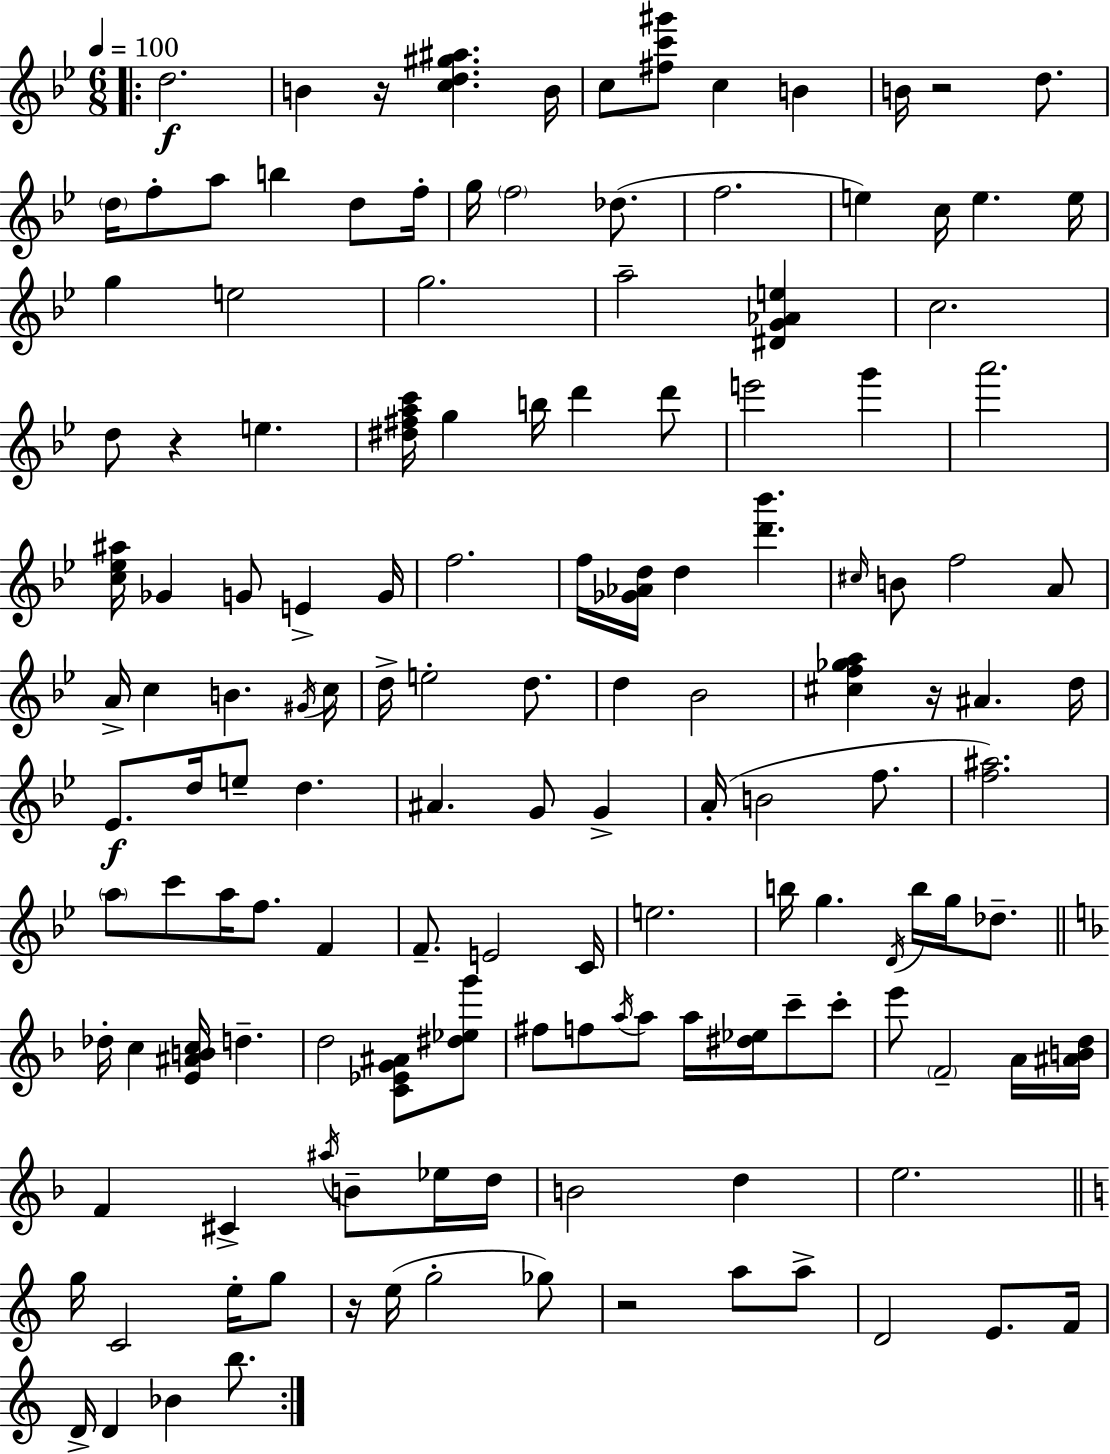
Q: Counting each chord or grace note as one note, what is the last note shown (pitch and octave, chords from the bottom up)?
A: B5